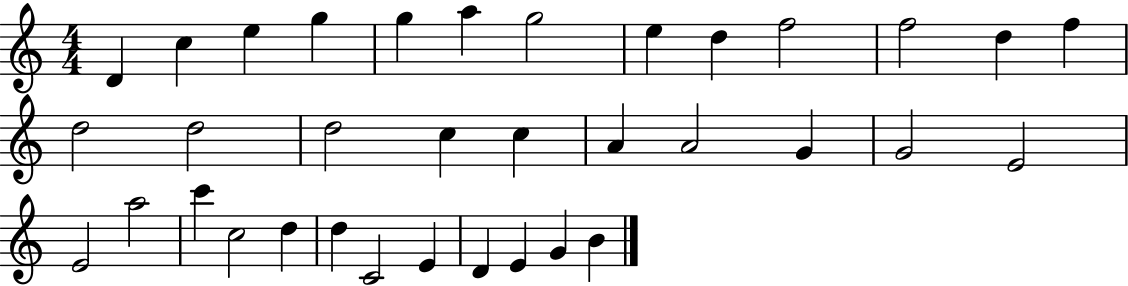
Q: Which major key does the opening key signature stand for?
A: C major